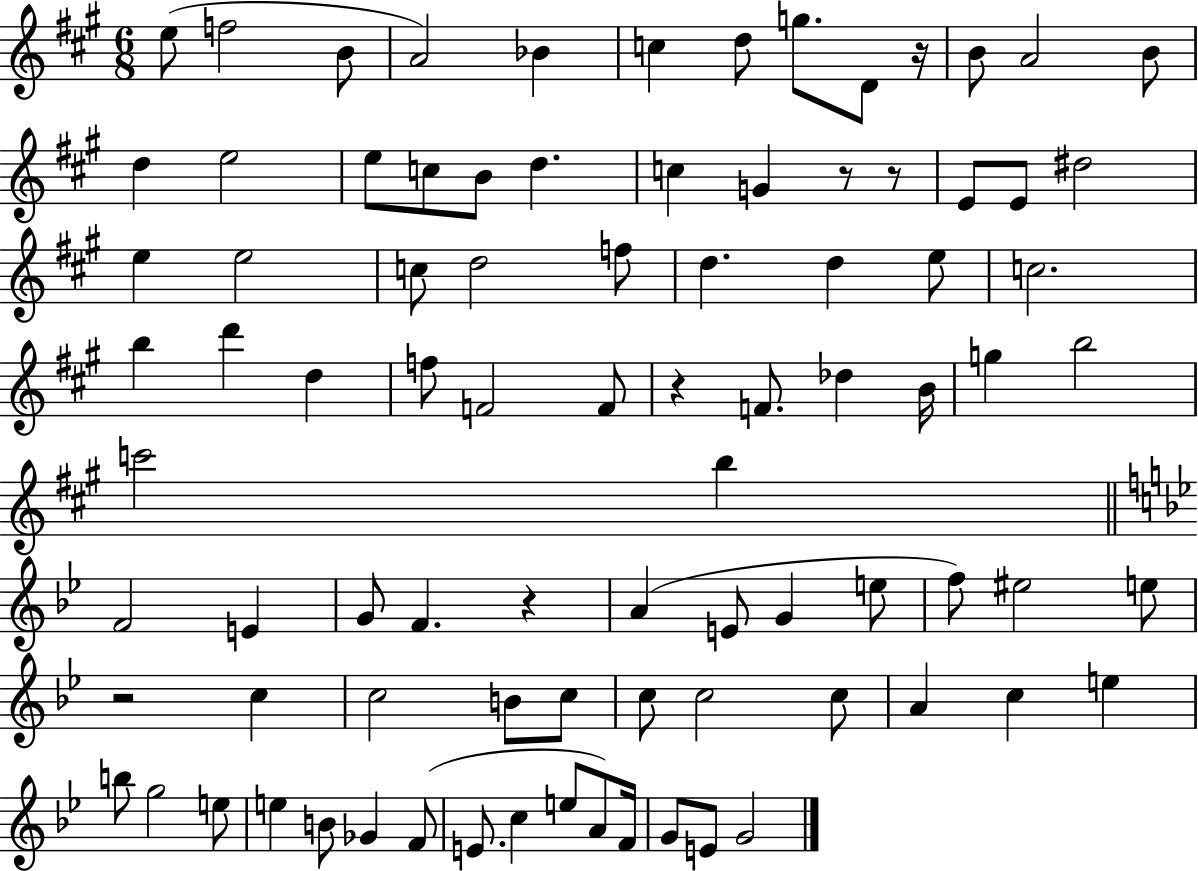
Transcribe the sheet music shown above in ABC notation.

X:1
T:
M:6/8
L:1/8
K:A
(e =f4 B | A4) _B2 | =c2 d =g3/2 D z/2 | B A4 B |
d2 e4 | e =c B d3 | =c2 =G2 z z | E E ^d4 |
e2 e4 | =c d4 =f | d3 d2 e | =c6 |
b2 d'2 d2 | =f =F4 =F | z2 =F3/2 _d2 B/2 | =g2 b4 |
=c'4 b2 ||
K:Bb
F4 =E2 | G F3 z2 | (A2 =E G2 =e | f) ^e4 =e |
z4 c2 | c4 =B c | c c4 c | A2 c2 =e2 |
=b g4 =e | =e2 =B _G2 (F | =E3/2 c2 =e A) F/2 | G =E G4 |]